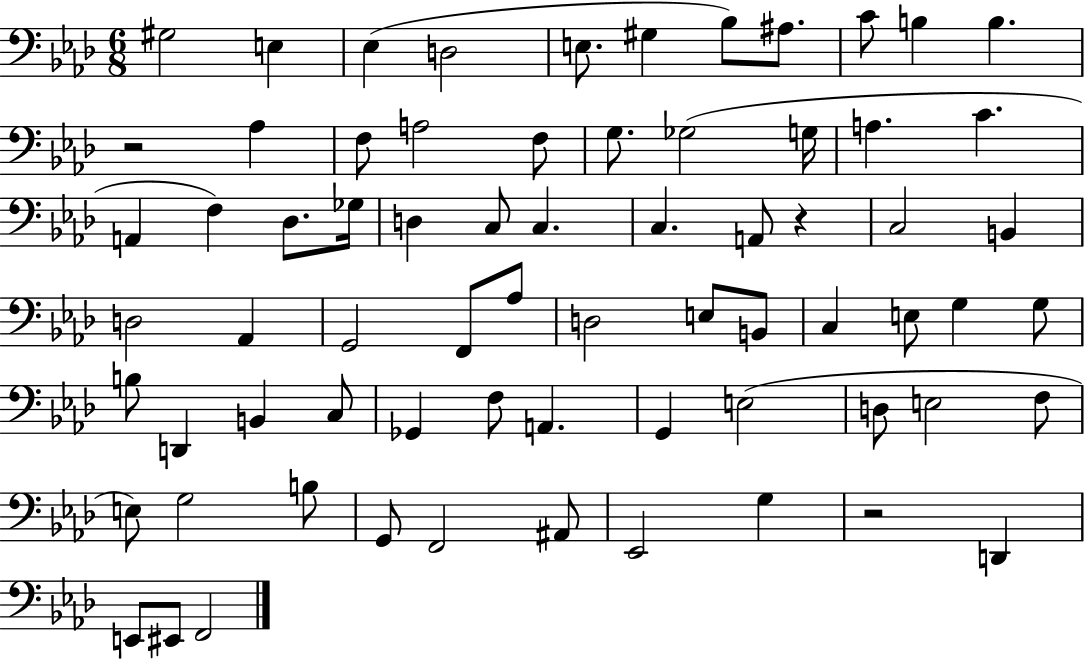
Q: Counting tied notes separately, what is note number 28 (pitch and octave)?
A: C3